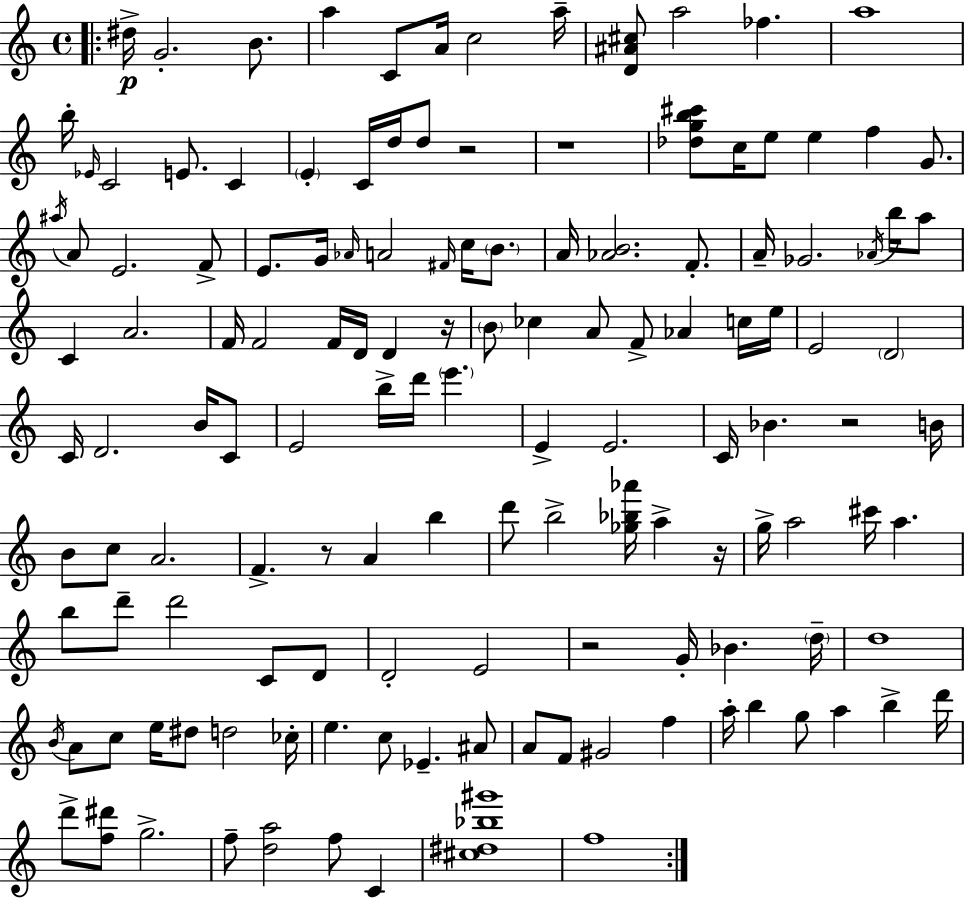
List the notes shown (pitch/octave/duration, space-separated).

D#5/s G4/h. B4/e. A5/q C4/e A4/s C5/h A5/s [D4,A#4,C#5]/e A5/h Fb5/q. A5/w B5/s {Eb4/s} C4/h E4/e. C4/q E4/q C4/s D5/s D5/e R/h R/w [Db5,G5,B5,C#6]/e C5/s E5/e E5/q F5/q G4/e. {A#5/s} A4/e E4/h. F4/e E4/e. G4/s {Ab4/s} A4/h {F#4/s} C5/s B4/e. A4/s [Ab4,B4]/h. F4/e. A4/s Gb4/h. {Ab4/s} B5/s A5/e C4/q A4/h. F4/s F4/h F4/s D4/s D4/q R/s B4/e Cb5/q A4/e F4/e Ab4/q C5/s E5/s E4/h D4/h C4/s D4/h. B4/s C4/e E4/h B5/s D6/s E6/q. E4/q E4/h. C4/s Bb4/q. R/h B4/s B4/e C5/e A4/h. F4/q. R/e A4/q B5/q D6/e B5/h [Gb5,Bb5,Ab6]/s A5/q R/s G5/s A5/h C#6/s A5/q. B5/e D6/e D6/h C4/e D4/e D4/h E4/h R/h G4/s Bb4/q. D5/s D5/w {B4/s} A4/e C5/e E5/s D#5/e D5/h Cb5/s E5/q. C5/e Eb4/q. A#4/e A4/e F4/e G#4/h F5/q A5/s B5/q G5/e A5/q B5/q D6/s D6/e [F5,D#6]/e G5/h. F5/e [D5,A5]/h F5/e C4/q [C#5,D#5,Bb5,G#6]/w F5/w